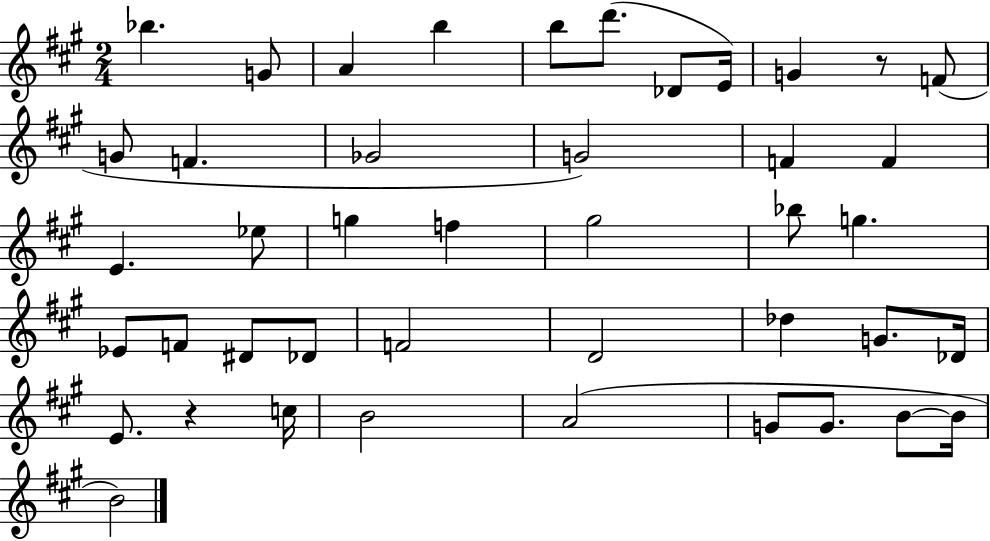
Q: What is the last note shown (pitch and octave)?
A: B4